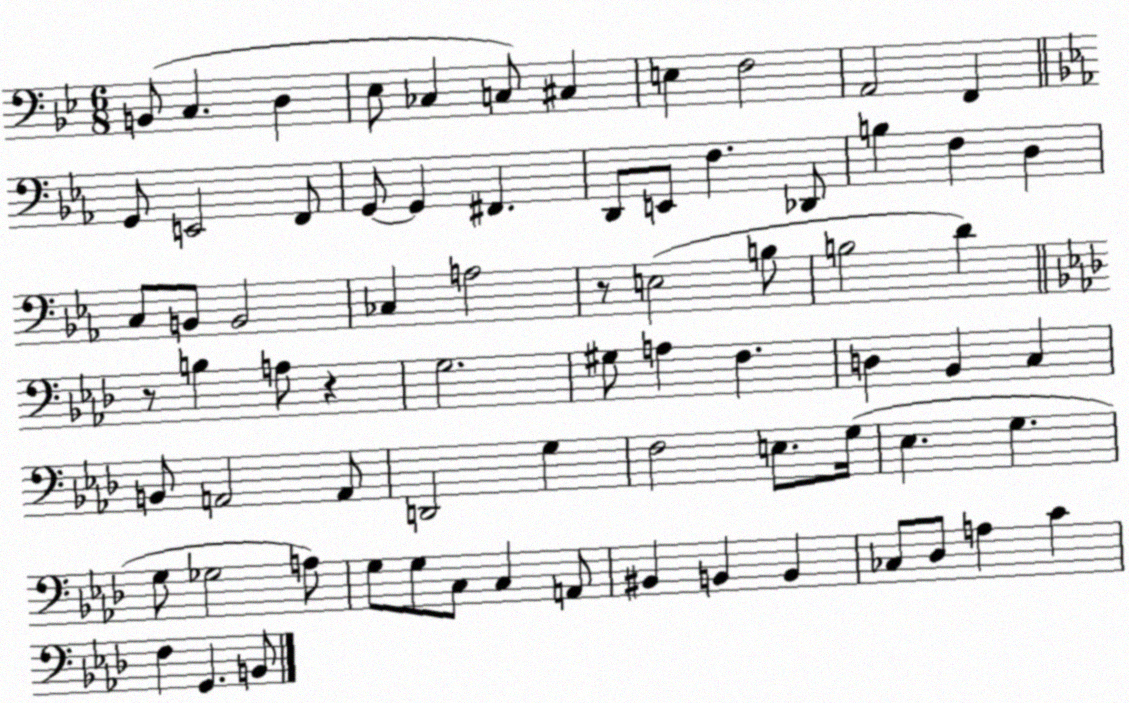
X:1
T:
M:6/8
L:1/8
K:Bb clef=bass
(=B,, C,3 D,2 | E, _C,2 =C,) ^C,2 | =E,2 F,4 | A,,4 F,,2 ||
K:Eb clef=bass
G,, =E,,4 F,, | G,,- G,,2 ^F,,3 | D,, =E,, F,3 _D,, | =B,2 F,2 D,2 |
C, =B,, =B,,4 | _C,2 =A,4 | z (=E,4 =B, | =B,4 D2) ||
K:Ab clef=bass
z =B,2 =A, z2 | G,6 | ^G, =A,2 F,3 | =D,2 B,,2 C,2 |
=B,, =A,,4 =A,, | =D,,4 G,2 | F,4 =E,3/2 (G,/2 | E,3 G,3 |
G, _G,4 =A,) | G, G, C, C,2 =A,, | ^B,,2 =B,,2 =B,,2 | _C, D, =A,2 =C2 |
F,2 G,,3 =B,, |]